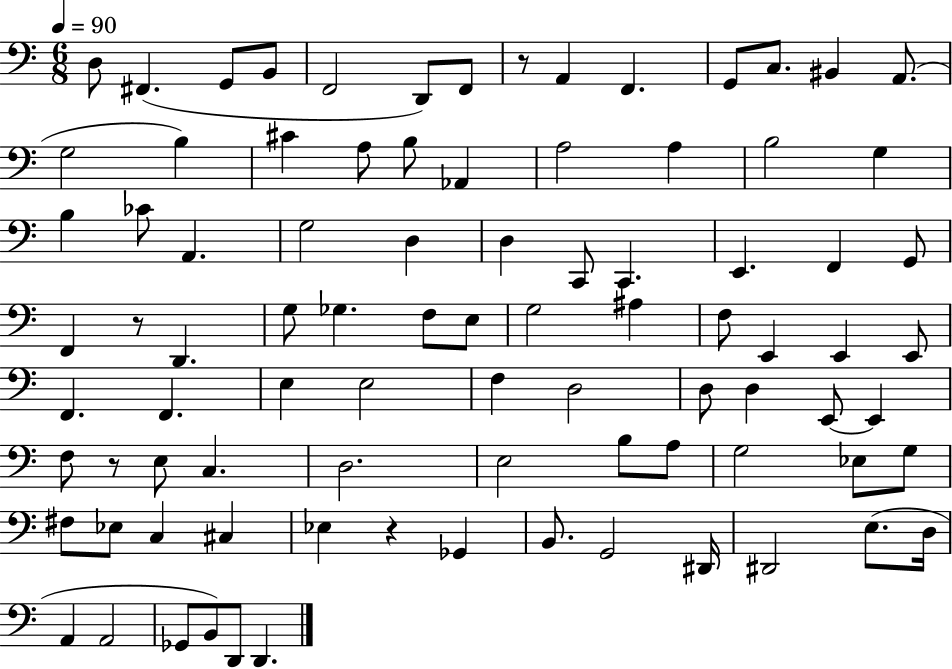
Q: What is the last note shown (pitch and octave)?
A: D2